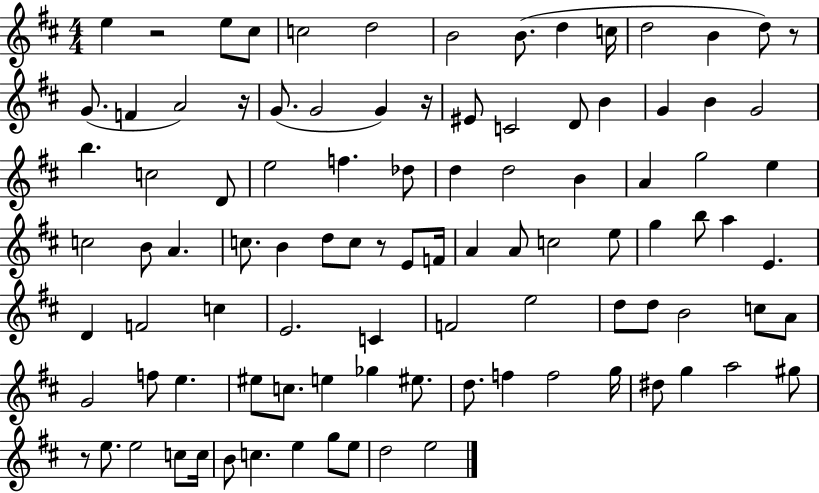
X:1
T:
M:4/4
L:1/8
K:D
e2 z4 e c | =c4 d4 | B4 (B3/2 d2 =c/2 | d4 B2 d) z |
(G3/2 =F2 A4) z/2 | (G3/2 G4 G2) z/2 | ^E =C4 D B2 | G2 B2 G4 |
b3 =c4 D | e4 =f3 _d | d2 d4 B2 | A2 g4 e2 |
=c4 B A3 | =c3/2 B2 d =c z E =F/2 | A2 A =c4 e | g2 b a2 E3 |
D2 =F4 =c2 | E6 =C2 | =F4 e4 | d d B4 =c A |
G4 =f e3 | ^e =c3/2 =e2 _g2 ^e3/2 | d3/2 =f2 =f4 g/2 | ^d g2 a4 ^g |
z e3/2 e4 =c =c/2 | B =c3 e2 g e | d4 e4 |]